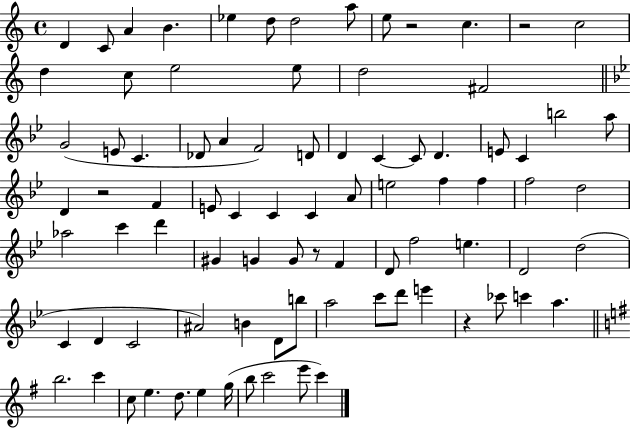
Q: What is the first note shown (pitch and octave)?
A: D4